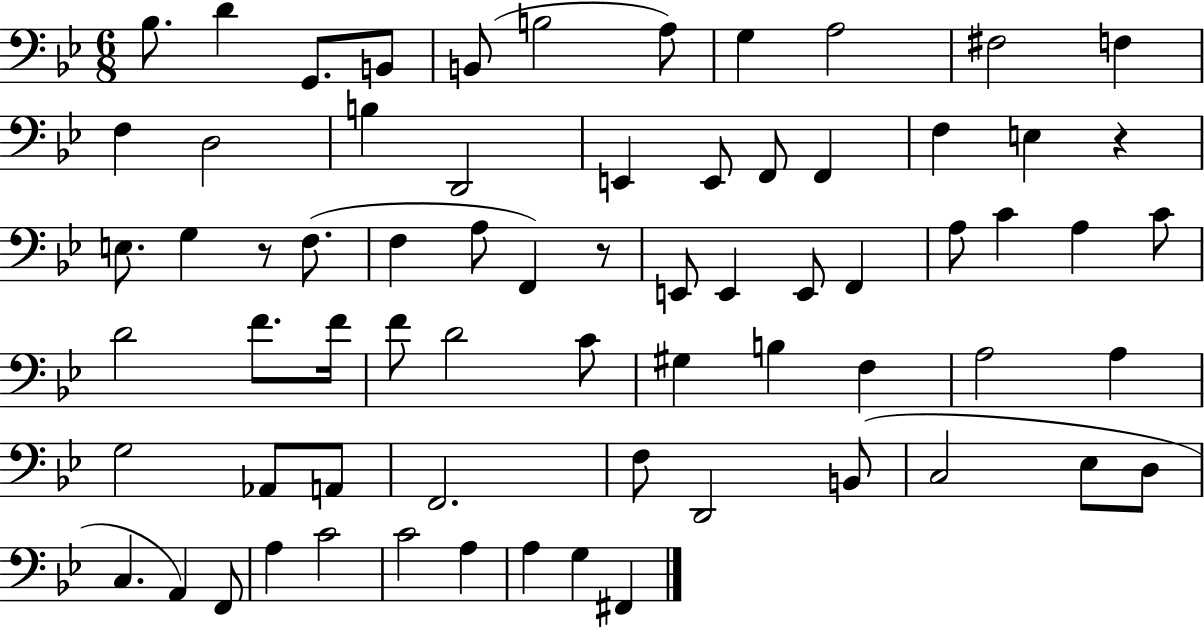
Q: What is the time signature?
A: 6/8